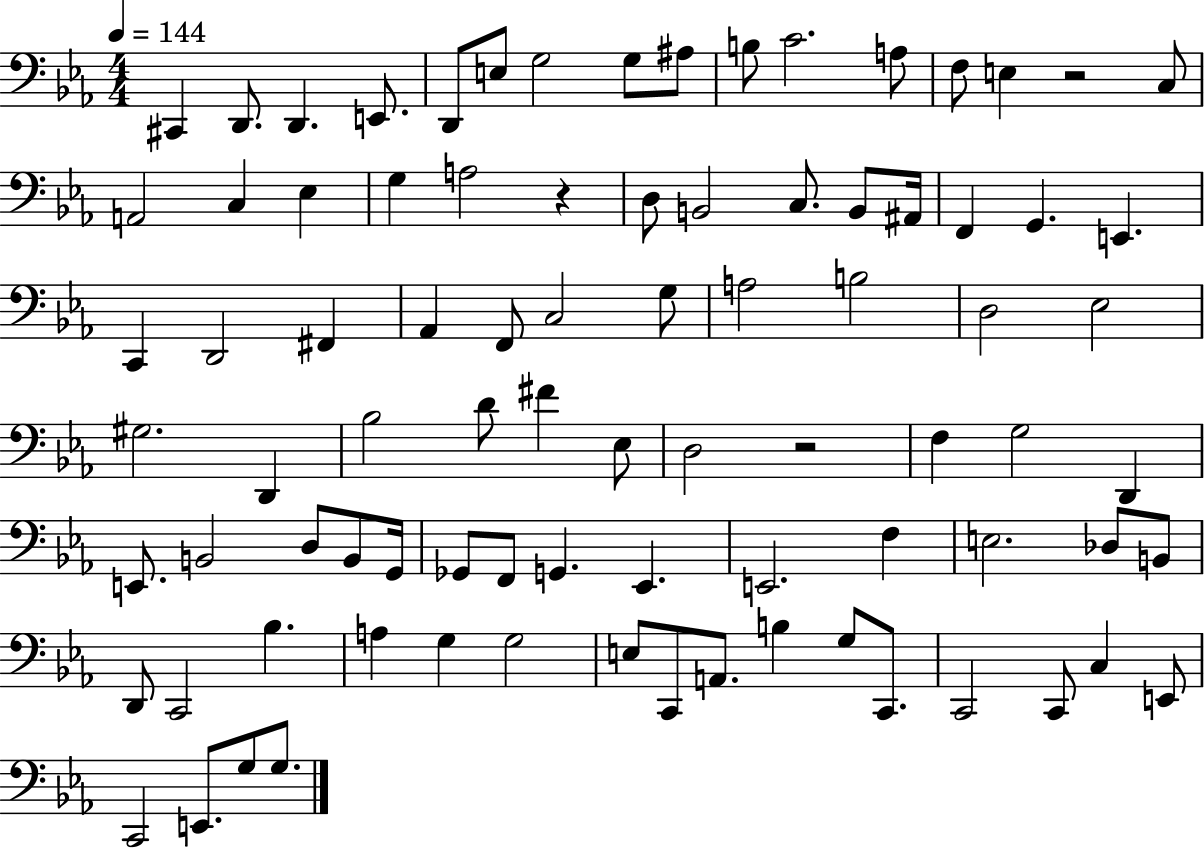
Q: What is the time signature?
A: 4/4